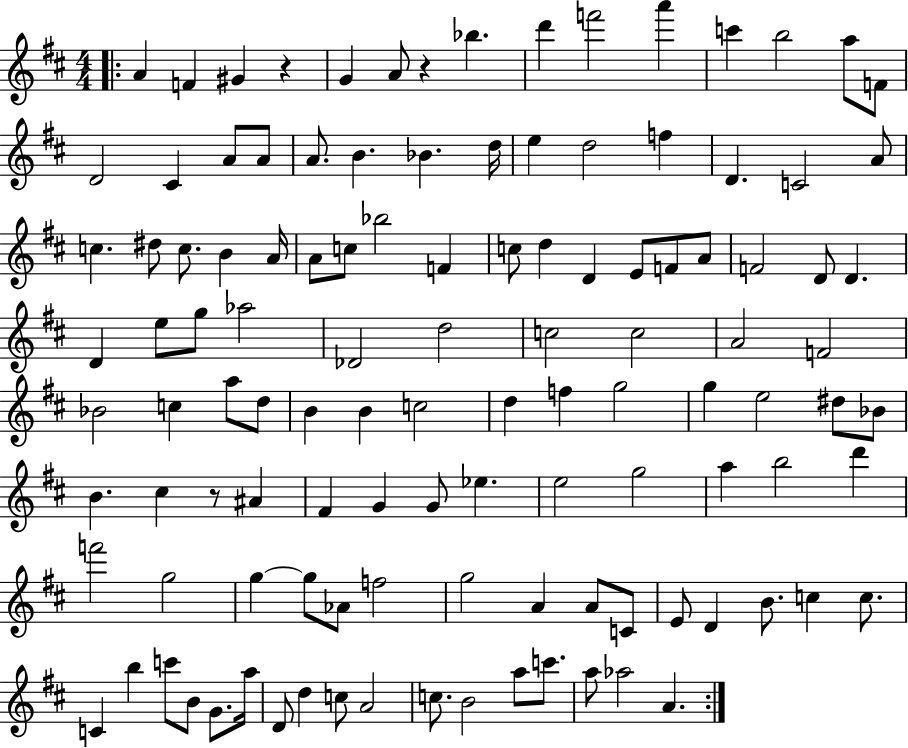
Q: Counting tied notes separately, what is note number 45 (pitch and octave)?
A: D4